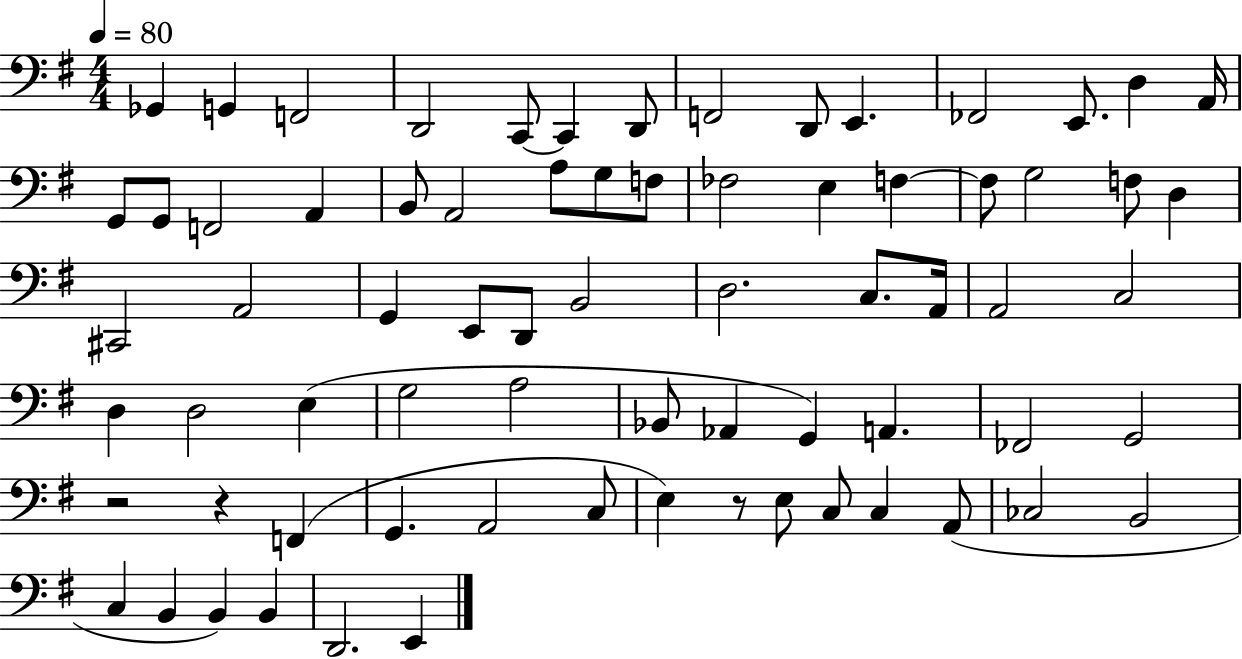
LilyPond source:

{
  \clef bass
  \numericTimeSignature
  \time 4/4
  \key g \major
  \tempo 4 = 80
  ges,4 g,4 f,2 | d,2 c,8~ c,4 d,8 | f,2 d,8 e,4. | fes,2 e,8. d4 a,16 | \break g,8 g,8 f,2 a,4 | b,8 a,2 a8 g8 f8 | fes2 e4 f4~ | f8 g2 f8 d4 | \break cis,2 a,2 | g,4 e,8 d,8 b,2 | d2. c8. a,16 | a,2 c2 | \break d4 d2 e4( | g2 a2 | bes,8 aes,4 g,4) a,4. | fes,2 g,2 | \break r2 r4 f,4( | g,4. a,2 c8 | e4) r8 e8 c8 c4 a,8( | ces2 b,2 | \break c4 b,4 b,4) b,4 | d,2. e,4 | \bar "|."
}